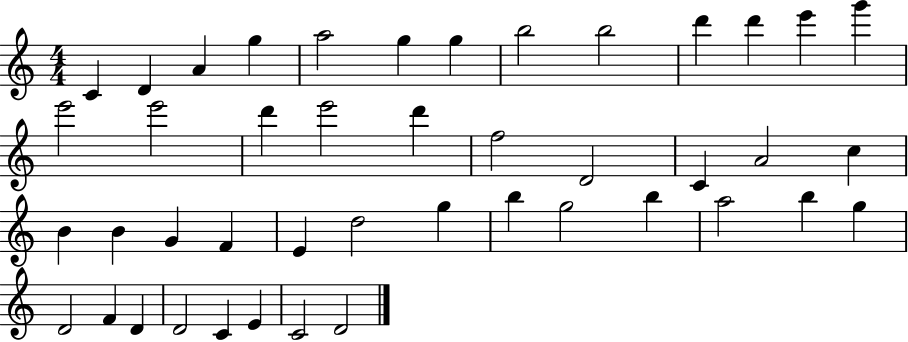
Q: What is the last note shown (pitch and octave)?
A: D4